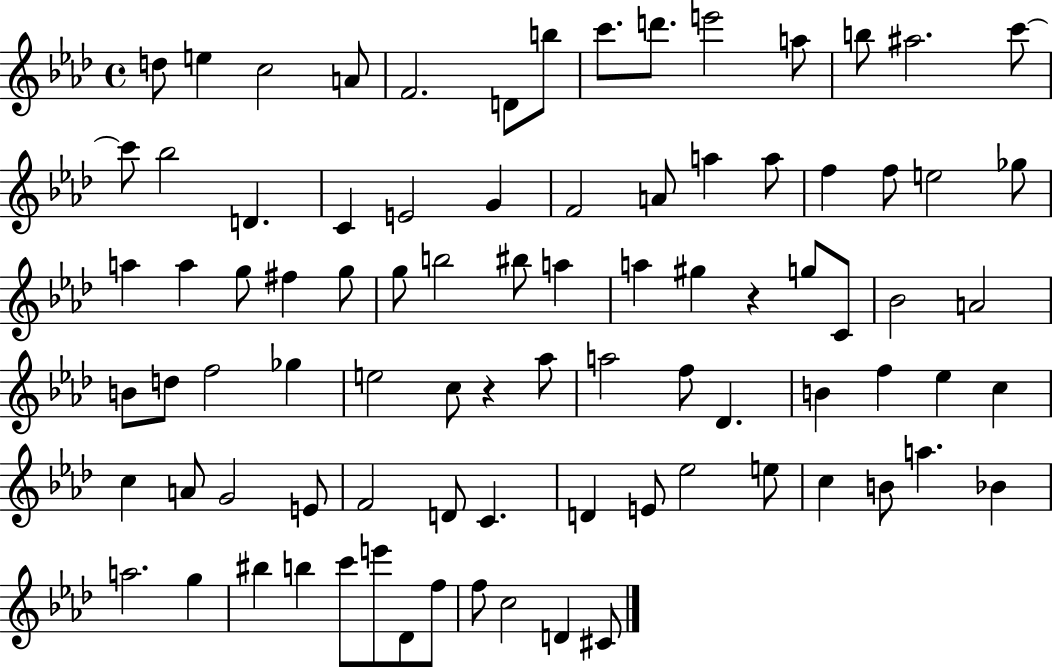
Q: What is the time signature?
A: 4/4